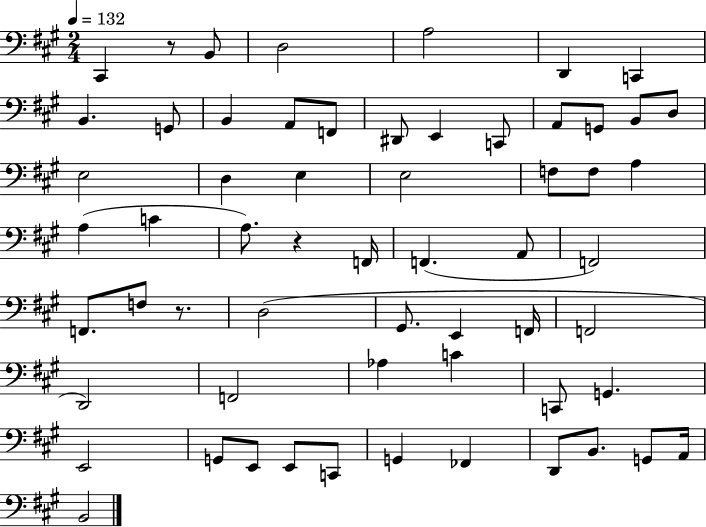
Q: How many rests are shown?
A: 3